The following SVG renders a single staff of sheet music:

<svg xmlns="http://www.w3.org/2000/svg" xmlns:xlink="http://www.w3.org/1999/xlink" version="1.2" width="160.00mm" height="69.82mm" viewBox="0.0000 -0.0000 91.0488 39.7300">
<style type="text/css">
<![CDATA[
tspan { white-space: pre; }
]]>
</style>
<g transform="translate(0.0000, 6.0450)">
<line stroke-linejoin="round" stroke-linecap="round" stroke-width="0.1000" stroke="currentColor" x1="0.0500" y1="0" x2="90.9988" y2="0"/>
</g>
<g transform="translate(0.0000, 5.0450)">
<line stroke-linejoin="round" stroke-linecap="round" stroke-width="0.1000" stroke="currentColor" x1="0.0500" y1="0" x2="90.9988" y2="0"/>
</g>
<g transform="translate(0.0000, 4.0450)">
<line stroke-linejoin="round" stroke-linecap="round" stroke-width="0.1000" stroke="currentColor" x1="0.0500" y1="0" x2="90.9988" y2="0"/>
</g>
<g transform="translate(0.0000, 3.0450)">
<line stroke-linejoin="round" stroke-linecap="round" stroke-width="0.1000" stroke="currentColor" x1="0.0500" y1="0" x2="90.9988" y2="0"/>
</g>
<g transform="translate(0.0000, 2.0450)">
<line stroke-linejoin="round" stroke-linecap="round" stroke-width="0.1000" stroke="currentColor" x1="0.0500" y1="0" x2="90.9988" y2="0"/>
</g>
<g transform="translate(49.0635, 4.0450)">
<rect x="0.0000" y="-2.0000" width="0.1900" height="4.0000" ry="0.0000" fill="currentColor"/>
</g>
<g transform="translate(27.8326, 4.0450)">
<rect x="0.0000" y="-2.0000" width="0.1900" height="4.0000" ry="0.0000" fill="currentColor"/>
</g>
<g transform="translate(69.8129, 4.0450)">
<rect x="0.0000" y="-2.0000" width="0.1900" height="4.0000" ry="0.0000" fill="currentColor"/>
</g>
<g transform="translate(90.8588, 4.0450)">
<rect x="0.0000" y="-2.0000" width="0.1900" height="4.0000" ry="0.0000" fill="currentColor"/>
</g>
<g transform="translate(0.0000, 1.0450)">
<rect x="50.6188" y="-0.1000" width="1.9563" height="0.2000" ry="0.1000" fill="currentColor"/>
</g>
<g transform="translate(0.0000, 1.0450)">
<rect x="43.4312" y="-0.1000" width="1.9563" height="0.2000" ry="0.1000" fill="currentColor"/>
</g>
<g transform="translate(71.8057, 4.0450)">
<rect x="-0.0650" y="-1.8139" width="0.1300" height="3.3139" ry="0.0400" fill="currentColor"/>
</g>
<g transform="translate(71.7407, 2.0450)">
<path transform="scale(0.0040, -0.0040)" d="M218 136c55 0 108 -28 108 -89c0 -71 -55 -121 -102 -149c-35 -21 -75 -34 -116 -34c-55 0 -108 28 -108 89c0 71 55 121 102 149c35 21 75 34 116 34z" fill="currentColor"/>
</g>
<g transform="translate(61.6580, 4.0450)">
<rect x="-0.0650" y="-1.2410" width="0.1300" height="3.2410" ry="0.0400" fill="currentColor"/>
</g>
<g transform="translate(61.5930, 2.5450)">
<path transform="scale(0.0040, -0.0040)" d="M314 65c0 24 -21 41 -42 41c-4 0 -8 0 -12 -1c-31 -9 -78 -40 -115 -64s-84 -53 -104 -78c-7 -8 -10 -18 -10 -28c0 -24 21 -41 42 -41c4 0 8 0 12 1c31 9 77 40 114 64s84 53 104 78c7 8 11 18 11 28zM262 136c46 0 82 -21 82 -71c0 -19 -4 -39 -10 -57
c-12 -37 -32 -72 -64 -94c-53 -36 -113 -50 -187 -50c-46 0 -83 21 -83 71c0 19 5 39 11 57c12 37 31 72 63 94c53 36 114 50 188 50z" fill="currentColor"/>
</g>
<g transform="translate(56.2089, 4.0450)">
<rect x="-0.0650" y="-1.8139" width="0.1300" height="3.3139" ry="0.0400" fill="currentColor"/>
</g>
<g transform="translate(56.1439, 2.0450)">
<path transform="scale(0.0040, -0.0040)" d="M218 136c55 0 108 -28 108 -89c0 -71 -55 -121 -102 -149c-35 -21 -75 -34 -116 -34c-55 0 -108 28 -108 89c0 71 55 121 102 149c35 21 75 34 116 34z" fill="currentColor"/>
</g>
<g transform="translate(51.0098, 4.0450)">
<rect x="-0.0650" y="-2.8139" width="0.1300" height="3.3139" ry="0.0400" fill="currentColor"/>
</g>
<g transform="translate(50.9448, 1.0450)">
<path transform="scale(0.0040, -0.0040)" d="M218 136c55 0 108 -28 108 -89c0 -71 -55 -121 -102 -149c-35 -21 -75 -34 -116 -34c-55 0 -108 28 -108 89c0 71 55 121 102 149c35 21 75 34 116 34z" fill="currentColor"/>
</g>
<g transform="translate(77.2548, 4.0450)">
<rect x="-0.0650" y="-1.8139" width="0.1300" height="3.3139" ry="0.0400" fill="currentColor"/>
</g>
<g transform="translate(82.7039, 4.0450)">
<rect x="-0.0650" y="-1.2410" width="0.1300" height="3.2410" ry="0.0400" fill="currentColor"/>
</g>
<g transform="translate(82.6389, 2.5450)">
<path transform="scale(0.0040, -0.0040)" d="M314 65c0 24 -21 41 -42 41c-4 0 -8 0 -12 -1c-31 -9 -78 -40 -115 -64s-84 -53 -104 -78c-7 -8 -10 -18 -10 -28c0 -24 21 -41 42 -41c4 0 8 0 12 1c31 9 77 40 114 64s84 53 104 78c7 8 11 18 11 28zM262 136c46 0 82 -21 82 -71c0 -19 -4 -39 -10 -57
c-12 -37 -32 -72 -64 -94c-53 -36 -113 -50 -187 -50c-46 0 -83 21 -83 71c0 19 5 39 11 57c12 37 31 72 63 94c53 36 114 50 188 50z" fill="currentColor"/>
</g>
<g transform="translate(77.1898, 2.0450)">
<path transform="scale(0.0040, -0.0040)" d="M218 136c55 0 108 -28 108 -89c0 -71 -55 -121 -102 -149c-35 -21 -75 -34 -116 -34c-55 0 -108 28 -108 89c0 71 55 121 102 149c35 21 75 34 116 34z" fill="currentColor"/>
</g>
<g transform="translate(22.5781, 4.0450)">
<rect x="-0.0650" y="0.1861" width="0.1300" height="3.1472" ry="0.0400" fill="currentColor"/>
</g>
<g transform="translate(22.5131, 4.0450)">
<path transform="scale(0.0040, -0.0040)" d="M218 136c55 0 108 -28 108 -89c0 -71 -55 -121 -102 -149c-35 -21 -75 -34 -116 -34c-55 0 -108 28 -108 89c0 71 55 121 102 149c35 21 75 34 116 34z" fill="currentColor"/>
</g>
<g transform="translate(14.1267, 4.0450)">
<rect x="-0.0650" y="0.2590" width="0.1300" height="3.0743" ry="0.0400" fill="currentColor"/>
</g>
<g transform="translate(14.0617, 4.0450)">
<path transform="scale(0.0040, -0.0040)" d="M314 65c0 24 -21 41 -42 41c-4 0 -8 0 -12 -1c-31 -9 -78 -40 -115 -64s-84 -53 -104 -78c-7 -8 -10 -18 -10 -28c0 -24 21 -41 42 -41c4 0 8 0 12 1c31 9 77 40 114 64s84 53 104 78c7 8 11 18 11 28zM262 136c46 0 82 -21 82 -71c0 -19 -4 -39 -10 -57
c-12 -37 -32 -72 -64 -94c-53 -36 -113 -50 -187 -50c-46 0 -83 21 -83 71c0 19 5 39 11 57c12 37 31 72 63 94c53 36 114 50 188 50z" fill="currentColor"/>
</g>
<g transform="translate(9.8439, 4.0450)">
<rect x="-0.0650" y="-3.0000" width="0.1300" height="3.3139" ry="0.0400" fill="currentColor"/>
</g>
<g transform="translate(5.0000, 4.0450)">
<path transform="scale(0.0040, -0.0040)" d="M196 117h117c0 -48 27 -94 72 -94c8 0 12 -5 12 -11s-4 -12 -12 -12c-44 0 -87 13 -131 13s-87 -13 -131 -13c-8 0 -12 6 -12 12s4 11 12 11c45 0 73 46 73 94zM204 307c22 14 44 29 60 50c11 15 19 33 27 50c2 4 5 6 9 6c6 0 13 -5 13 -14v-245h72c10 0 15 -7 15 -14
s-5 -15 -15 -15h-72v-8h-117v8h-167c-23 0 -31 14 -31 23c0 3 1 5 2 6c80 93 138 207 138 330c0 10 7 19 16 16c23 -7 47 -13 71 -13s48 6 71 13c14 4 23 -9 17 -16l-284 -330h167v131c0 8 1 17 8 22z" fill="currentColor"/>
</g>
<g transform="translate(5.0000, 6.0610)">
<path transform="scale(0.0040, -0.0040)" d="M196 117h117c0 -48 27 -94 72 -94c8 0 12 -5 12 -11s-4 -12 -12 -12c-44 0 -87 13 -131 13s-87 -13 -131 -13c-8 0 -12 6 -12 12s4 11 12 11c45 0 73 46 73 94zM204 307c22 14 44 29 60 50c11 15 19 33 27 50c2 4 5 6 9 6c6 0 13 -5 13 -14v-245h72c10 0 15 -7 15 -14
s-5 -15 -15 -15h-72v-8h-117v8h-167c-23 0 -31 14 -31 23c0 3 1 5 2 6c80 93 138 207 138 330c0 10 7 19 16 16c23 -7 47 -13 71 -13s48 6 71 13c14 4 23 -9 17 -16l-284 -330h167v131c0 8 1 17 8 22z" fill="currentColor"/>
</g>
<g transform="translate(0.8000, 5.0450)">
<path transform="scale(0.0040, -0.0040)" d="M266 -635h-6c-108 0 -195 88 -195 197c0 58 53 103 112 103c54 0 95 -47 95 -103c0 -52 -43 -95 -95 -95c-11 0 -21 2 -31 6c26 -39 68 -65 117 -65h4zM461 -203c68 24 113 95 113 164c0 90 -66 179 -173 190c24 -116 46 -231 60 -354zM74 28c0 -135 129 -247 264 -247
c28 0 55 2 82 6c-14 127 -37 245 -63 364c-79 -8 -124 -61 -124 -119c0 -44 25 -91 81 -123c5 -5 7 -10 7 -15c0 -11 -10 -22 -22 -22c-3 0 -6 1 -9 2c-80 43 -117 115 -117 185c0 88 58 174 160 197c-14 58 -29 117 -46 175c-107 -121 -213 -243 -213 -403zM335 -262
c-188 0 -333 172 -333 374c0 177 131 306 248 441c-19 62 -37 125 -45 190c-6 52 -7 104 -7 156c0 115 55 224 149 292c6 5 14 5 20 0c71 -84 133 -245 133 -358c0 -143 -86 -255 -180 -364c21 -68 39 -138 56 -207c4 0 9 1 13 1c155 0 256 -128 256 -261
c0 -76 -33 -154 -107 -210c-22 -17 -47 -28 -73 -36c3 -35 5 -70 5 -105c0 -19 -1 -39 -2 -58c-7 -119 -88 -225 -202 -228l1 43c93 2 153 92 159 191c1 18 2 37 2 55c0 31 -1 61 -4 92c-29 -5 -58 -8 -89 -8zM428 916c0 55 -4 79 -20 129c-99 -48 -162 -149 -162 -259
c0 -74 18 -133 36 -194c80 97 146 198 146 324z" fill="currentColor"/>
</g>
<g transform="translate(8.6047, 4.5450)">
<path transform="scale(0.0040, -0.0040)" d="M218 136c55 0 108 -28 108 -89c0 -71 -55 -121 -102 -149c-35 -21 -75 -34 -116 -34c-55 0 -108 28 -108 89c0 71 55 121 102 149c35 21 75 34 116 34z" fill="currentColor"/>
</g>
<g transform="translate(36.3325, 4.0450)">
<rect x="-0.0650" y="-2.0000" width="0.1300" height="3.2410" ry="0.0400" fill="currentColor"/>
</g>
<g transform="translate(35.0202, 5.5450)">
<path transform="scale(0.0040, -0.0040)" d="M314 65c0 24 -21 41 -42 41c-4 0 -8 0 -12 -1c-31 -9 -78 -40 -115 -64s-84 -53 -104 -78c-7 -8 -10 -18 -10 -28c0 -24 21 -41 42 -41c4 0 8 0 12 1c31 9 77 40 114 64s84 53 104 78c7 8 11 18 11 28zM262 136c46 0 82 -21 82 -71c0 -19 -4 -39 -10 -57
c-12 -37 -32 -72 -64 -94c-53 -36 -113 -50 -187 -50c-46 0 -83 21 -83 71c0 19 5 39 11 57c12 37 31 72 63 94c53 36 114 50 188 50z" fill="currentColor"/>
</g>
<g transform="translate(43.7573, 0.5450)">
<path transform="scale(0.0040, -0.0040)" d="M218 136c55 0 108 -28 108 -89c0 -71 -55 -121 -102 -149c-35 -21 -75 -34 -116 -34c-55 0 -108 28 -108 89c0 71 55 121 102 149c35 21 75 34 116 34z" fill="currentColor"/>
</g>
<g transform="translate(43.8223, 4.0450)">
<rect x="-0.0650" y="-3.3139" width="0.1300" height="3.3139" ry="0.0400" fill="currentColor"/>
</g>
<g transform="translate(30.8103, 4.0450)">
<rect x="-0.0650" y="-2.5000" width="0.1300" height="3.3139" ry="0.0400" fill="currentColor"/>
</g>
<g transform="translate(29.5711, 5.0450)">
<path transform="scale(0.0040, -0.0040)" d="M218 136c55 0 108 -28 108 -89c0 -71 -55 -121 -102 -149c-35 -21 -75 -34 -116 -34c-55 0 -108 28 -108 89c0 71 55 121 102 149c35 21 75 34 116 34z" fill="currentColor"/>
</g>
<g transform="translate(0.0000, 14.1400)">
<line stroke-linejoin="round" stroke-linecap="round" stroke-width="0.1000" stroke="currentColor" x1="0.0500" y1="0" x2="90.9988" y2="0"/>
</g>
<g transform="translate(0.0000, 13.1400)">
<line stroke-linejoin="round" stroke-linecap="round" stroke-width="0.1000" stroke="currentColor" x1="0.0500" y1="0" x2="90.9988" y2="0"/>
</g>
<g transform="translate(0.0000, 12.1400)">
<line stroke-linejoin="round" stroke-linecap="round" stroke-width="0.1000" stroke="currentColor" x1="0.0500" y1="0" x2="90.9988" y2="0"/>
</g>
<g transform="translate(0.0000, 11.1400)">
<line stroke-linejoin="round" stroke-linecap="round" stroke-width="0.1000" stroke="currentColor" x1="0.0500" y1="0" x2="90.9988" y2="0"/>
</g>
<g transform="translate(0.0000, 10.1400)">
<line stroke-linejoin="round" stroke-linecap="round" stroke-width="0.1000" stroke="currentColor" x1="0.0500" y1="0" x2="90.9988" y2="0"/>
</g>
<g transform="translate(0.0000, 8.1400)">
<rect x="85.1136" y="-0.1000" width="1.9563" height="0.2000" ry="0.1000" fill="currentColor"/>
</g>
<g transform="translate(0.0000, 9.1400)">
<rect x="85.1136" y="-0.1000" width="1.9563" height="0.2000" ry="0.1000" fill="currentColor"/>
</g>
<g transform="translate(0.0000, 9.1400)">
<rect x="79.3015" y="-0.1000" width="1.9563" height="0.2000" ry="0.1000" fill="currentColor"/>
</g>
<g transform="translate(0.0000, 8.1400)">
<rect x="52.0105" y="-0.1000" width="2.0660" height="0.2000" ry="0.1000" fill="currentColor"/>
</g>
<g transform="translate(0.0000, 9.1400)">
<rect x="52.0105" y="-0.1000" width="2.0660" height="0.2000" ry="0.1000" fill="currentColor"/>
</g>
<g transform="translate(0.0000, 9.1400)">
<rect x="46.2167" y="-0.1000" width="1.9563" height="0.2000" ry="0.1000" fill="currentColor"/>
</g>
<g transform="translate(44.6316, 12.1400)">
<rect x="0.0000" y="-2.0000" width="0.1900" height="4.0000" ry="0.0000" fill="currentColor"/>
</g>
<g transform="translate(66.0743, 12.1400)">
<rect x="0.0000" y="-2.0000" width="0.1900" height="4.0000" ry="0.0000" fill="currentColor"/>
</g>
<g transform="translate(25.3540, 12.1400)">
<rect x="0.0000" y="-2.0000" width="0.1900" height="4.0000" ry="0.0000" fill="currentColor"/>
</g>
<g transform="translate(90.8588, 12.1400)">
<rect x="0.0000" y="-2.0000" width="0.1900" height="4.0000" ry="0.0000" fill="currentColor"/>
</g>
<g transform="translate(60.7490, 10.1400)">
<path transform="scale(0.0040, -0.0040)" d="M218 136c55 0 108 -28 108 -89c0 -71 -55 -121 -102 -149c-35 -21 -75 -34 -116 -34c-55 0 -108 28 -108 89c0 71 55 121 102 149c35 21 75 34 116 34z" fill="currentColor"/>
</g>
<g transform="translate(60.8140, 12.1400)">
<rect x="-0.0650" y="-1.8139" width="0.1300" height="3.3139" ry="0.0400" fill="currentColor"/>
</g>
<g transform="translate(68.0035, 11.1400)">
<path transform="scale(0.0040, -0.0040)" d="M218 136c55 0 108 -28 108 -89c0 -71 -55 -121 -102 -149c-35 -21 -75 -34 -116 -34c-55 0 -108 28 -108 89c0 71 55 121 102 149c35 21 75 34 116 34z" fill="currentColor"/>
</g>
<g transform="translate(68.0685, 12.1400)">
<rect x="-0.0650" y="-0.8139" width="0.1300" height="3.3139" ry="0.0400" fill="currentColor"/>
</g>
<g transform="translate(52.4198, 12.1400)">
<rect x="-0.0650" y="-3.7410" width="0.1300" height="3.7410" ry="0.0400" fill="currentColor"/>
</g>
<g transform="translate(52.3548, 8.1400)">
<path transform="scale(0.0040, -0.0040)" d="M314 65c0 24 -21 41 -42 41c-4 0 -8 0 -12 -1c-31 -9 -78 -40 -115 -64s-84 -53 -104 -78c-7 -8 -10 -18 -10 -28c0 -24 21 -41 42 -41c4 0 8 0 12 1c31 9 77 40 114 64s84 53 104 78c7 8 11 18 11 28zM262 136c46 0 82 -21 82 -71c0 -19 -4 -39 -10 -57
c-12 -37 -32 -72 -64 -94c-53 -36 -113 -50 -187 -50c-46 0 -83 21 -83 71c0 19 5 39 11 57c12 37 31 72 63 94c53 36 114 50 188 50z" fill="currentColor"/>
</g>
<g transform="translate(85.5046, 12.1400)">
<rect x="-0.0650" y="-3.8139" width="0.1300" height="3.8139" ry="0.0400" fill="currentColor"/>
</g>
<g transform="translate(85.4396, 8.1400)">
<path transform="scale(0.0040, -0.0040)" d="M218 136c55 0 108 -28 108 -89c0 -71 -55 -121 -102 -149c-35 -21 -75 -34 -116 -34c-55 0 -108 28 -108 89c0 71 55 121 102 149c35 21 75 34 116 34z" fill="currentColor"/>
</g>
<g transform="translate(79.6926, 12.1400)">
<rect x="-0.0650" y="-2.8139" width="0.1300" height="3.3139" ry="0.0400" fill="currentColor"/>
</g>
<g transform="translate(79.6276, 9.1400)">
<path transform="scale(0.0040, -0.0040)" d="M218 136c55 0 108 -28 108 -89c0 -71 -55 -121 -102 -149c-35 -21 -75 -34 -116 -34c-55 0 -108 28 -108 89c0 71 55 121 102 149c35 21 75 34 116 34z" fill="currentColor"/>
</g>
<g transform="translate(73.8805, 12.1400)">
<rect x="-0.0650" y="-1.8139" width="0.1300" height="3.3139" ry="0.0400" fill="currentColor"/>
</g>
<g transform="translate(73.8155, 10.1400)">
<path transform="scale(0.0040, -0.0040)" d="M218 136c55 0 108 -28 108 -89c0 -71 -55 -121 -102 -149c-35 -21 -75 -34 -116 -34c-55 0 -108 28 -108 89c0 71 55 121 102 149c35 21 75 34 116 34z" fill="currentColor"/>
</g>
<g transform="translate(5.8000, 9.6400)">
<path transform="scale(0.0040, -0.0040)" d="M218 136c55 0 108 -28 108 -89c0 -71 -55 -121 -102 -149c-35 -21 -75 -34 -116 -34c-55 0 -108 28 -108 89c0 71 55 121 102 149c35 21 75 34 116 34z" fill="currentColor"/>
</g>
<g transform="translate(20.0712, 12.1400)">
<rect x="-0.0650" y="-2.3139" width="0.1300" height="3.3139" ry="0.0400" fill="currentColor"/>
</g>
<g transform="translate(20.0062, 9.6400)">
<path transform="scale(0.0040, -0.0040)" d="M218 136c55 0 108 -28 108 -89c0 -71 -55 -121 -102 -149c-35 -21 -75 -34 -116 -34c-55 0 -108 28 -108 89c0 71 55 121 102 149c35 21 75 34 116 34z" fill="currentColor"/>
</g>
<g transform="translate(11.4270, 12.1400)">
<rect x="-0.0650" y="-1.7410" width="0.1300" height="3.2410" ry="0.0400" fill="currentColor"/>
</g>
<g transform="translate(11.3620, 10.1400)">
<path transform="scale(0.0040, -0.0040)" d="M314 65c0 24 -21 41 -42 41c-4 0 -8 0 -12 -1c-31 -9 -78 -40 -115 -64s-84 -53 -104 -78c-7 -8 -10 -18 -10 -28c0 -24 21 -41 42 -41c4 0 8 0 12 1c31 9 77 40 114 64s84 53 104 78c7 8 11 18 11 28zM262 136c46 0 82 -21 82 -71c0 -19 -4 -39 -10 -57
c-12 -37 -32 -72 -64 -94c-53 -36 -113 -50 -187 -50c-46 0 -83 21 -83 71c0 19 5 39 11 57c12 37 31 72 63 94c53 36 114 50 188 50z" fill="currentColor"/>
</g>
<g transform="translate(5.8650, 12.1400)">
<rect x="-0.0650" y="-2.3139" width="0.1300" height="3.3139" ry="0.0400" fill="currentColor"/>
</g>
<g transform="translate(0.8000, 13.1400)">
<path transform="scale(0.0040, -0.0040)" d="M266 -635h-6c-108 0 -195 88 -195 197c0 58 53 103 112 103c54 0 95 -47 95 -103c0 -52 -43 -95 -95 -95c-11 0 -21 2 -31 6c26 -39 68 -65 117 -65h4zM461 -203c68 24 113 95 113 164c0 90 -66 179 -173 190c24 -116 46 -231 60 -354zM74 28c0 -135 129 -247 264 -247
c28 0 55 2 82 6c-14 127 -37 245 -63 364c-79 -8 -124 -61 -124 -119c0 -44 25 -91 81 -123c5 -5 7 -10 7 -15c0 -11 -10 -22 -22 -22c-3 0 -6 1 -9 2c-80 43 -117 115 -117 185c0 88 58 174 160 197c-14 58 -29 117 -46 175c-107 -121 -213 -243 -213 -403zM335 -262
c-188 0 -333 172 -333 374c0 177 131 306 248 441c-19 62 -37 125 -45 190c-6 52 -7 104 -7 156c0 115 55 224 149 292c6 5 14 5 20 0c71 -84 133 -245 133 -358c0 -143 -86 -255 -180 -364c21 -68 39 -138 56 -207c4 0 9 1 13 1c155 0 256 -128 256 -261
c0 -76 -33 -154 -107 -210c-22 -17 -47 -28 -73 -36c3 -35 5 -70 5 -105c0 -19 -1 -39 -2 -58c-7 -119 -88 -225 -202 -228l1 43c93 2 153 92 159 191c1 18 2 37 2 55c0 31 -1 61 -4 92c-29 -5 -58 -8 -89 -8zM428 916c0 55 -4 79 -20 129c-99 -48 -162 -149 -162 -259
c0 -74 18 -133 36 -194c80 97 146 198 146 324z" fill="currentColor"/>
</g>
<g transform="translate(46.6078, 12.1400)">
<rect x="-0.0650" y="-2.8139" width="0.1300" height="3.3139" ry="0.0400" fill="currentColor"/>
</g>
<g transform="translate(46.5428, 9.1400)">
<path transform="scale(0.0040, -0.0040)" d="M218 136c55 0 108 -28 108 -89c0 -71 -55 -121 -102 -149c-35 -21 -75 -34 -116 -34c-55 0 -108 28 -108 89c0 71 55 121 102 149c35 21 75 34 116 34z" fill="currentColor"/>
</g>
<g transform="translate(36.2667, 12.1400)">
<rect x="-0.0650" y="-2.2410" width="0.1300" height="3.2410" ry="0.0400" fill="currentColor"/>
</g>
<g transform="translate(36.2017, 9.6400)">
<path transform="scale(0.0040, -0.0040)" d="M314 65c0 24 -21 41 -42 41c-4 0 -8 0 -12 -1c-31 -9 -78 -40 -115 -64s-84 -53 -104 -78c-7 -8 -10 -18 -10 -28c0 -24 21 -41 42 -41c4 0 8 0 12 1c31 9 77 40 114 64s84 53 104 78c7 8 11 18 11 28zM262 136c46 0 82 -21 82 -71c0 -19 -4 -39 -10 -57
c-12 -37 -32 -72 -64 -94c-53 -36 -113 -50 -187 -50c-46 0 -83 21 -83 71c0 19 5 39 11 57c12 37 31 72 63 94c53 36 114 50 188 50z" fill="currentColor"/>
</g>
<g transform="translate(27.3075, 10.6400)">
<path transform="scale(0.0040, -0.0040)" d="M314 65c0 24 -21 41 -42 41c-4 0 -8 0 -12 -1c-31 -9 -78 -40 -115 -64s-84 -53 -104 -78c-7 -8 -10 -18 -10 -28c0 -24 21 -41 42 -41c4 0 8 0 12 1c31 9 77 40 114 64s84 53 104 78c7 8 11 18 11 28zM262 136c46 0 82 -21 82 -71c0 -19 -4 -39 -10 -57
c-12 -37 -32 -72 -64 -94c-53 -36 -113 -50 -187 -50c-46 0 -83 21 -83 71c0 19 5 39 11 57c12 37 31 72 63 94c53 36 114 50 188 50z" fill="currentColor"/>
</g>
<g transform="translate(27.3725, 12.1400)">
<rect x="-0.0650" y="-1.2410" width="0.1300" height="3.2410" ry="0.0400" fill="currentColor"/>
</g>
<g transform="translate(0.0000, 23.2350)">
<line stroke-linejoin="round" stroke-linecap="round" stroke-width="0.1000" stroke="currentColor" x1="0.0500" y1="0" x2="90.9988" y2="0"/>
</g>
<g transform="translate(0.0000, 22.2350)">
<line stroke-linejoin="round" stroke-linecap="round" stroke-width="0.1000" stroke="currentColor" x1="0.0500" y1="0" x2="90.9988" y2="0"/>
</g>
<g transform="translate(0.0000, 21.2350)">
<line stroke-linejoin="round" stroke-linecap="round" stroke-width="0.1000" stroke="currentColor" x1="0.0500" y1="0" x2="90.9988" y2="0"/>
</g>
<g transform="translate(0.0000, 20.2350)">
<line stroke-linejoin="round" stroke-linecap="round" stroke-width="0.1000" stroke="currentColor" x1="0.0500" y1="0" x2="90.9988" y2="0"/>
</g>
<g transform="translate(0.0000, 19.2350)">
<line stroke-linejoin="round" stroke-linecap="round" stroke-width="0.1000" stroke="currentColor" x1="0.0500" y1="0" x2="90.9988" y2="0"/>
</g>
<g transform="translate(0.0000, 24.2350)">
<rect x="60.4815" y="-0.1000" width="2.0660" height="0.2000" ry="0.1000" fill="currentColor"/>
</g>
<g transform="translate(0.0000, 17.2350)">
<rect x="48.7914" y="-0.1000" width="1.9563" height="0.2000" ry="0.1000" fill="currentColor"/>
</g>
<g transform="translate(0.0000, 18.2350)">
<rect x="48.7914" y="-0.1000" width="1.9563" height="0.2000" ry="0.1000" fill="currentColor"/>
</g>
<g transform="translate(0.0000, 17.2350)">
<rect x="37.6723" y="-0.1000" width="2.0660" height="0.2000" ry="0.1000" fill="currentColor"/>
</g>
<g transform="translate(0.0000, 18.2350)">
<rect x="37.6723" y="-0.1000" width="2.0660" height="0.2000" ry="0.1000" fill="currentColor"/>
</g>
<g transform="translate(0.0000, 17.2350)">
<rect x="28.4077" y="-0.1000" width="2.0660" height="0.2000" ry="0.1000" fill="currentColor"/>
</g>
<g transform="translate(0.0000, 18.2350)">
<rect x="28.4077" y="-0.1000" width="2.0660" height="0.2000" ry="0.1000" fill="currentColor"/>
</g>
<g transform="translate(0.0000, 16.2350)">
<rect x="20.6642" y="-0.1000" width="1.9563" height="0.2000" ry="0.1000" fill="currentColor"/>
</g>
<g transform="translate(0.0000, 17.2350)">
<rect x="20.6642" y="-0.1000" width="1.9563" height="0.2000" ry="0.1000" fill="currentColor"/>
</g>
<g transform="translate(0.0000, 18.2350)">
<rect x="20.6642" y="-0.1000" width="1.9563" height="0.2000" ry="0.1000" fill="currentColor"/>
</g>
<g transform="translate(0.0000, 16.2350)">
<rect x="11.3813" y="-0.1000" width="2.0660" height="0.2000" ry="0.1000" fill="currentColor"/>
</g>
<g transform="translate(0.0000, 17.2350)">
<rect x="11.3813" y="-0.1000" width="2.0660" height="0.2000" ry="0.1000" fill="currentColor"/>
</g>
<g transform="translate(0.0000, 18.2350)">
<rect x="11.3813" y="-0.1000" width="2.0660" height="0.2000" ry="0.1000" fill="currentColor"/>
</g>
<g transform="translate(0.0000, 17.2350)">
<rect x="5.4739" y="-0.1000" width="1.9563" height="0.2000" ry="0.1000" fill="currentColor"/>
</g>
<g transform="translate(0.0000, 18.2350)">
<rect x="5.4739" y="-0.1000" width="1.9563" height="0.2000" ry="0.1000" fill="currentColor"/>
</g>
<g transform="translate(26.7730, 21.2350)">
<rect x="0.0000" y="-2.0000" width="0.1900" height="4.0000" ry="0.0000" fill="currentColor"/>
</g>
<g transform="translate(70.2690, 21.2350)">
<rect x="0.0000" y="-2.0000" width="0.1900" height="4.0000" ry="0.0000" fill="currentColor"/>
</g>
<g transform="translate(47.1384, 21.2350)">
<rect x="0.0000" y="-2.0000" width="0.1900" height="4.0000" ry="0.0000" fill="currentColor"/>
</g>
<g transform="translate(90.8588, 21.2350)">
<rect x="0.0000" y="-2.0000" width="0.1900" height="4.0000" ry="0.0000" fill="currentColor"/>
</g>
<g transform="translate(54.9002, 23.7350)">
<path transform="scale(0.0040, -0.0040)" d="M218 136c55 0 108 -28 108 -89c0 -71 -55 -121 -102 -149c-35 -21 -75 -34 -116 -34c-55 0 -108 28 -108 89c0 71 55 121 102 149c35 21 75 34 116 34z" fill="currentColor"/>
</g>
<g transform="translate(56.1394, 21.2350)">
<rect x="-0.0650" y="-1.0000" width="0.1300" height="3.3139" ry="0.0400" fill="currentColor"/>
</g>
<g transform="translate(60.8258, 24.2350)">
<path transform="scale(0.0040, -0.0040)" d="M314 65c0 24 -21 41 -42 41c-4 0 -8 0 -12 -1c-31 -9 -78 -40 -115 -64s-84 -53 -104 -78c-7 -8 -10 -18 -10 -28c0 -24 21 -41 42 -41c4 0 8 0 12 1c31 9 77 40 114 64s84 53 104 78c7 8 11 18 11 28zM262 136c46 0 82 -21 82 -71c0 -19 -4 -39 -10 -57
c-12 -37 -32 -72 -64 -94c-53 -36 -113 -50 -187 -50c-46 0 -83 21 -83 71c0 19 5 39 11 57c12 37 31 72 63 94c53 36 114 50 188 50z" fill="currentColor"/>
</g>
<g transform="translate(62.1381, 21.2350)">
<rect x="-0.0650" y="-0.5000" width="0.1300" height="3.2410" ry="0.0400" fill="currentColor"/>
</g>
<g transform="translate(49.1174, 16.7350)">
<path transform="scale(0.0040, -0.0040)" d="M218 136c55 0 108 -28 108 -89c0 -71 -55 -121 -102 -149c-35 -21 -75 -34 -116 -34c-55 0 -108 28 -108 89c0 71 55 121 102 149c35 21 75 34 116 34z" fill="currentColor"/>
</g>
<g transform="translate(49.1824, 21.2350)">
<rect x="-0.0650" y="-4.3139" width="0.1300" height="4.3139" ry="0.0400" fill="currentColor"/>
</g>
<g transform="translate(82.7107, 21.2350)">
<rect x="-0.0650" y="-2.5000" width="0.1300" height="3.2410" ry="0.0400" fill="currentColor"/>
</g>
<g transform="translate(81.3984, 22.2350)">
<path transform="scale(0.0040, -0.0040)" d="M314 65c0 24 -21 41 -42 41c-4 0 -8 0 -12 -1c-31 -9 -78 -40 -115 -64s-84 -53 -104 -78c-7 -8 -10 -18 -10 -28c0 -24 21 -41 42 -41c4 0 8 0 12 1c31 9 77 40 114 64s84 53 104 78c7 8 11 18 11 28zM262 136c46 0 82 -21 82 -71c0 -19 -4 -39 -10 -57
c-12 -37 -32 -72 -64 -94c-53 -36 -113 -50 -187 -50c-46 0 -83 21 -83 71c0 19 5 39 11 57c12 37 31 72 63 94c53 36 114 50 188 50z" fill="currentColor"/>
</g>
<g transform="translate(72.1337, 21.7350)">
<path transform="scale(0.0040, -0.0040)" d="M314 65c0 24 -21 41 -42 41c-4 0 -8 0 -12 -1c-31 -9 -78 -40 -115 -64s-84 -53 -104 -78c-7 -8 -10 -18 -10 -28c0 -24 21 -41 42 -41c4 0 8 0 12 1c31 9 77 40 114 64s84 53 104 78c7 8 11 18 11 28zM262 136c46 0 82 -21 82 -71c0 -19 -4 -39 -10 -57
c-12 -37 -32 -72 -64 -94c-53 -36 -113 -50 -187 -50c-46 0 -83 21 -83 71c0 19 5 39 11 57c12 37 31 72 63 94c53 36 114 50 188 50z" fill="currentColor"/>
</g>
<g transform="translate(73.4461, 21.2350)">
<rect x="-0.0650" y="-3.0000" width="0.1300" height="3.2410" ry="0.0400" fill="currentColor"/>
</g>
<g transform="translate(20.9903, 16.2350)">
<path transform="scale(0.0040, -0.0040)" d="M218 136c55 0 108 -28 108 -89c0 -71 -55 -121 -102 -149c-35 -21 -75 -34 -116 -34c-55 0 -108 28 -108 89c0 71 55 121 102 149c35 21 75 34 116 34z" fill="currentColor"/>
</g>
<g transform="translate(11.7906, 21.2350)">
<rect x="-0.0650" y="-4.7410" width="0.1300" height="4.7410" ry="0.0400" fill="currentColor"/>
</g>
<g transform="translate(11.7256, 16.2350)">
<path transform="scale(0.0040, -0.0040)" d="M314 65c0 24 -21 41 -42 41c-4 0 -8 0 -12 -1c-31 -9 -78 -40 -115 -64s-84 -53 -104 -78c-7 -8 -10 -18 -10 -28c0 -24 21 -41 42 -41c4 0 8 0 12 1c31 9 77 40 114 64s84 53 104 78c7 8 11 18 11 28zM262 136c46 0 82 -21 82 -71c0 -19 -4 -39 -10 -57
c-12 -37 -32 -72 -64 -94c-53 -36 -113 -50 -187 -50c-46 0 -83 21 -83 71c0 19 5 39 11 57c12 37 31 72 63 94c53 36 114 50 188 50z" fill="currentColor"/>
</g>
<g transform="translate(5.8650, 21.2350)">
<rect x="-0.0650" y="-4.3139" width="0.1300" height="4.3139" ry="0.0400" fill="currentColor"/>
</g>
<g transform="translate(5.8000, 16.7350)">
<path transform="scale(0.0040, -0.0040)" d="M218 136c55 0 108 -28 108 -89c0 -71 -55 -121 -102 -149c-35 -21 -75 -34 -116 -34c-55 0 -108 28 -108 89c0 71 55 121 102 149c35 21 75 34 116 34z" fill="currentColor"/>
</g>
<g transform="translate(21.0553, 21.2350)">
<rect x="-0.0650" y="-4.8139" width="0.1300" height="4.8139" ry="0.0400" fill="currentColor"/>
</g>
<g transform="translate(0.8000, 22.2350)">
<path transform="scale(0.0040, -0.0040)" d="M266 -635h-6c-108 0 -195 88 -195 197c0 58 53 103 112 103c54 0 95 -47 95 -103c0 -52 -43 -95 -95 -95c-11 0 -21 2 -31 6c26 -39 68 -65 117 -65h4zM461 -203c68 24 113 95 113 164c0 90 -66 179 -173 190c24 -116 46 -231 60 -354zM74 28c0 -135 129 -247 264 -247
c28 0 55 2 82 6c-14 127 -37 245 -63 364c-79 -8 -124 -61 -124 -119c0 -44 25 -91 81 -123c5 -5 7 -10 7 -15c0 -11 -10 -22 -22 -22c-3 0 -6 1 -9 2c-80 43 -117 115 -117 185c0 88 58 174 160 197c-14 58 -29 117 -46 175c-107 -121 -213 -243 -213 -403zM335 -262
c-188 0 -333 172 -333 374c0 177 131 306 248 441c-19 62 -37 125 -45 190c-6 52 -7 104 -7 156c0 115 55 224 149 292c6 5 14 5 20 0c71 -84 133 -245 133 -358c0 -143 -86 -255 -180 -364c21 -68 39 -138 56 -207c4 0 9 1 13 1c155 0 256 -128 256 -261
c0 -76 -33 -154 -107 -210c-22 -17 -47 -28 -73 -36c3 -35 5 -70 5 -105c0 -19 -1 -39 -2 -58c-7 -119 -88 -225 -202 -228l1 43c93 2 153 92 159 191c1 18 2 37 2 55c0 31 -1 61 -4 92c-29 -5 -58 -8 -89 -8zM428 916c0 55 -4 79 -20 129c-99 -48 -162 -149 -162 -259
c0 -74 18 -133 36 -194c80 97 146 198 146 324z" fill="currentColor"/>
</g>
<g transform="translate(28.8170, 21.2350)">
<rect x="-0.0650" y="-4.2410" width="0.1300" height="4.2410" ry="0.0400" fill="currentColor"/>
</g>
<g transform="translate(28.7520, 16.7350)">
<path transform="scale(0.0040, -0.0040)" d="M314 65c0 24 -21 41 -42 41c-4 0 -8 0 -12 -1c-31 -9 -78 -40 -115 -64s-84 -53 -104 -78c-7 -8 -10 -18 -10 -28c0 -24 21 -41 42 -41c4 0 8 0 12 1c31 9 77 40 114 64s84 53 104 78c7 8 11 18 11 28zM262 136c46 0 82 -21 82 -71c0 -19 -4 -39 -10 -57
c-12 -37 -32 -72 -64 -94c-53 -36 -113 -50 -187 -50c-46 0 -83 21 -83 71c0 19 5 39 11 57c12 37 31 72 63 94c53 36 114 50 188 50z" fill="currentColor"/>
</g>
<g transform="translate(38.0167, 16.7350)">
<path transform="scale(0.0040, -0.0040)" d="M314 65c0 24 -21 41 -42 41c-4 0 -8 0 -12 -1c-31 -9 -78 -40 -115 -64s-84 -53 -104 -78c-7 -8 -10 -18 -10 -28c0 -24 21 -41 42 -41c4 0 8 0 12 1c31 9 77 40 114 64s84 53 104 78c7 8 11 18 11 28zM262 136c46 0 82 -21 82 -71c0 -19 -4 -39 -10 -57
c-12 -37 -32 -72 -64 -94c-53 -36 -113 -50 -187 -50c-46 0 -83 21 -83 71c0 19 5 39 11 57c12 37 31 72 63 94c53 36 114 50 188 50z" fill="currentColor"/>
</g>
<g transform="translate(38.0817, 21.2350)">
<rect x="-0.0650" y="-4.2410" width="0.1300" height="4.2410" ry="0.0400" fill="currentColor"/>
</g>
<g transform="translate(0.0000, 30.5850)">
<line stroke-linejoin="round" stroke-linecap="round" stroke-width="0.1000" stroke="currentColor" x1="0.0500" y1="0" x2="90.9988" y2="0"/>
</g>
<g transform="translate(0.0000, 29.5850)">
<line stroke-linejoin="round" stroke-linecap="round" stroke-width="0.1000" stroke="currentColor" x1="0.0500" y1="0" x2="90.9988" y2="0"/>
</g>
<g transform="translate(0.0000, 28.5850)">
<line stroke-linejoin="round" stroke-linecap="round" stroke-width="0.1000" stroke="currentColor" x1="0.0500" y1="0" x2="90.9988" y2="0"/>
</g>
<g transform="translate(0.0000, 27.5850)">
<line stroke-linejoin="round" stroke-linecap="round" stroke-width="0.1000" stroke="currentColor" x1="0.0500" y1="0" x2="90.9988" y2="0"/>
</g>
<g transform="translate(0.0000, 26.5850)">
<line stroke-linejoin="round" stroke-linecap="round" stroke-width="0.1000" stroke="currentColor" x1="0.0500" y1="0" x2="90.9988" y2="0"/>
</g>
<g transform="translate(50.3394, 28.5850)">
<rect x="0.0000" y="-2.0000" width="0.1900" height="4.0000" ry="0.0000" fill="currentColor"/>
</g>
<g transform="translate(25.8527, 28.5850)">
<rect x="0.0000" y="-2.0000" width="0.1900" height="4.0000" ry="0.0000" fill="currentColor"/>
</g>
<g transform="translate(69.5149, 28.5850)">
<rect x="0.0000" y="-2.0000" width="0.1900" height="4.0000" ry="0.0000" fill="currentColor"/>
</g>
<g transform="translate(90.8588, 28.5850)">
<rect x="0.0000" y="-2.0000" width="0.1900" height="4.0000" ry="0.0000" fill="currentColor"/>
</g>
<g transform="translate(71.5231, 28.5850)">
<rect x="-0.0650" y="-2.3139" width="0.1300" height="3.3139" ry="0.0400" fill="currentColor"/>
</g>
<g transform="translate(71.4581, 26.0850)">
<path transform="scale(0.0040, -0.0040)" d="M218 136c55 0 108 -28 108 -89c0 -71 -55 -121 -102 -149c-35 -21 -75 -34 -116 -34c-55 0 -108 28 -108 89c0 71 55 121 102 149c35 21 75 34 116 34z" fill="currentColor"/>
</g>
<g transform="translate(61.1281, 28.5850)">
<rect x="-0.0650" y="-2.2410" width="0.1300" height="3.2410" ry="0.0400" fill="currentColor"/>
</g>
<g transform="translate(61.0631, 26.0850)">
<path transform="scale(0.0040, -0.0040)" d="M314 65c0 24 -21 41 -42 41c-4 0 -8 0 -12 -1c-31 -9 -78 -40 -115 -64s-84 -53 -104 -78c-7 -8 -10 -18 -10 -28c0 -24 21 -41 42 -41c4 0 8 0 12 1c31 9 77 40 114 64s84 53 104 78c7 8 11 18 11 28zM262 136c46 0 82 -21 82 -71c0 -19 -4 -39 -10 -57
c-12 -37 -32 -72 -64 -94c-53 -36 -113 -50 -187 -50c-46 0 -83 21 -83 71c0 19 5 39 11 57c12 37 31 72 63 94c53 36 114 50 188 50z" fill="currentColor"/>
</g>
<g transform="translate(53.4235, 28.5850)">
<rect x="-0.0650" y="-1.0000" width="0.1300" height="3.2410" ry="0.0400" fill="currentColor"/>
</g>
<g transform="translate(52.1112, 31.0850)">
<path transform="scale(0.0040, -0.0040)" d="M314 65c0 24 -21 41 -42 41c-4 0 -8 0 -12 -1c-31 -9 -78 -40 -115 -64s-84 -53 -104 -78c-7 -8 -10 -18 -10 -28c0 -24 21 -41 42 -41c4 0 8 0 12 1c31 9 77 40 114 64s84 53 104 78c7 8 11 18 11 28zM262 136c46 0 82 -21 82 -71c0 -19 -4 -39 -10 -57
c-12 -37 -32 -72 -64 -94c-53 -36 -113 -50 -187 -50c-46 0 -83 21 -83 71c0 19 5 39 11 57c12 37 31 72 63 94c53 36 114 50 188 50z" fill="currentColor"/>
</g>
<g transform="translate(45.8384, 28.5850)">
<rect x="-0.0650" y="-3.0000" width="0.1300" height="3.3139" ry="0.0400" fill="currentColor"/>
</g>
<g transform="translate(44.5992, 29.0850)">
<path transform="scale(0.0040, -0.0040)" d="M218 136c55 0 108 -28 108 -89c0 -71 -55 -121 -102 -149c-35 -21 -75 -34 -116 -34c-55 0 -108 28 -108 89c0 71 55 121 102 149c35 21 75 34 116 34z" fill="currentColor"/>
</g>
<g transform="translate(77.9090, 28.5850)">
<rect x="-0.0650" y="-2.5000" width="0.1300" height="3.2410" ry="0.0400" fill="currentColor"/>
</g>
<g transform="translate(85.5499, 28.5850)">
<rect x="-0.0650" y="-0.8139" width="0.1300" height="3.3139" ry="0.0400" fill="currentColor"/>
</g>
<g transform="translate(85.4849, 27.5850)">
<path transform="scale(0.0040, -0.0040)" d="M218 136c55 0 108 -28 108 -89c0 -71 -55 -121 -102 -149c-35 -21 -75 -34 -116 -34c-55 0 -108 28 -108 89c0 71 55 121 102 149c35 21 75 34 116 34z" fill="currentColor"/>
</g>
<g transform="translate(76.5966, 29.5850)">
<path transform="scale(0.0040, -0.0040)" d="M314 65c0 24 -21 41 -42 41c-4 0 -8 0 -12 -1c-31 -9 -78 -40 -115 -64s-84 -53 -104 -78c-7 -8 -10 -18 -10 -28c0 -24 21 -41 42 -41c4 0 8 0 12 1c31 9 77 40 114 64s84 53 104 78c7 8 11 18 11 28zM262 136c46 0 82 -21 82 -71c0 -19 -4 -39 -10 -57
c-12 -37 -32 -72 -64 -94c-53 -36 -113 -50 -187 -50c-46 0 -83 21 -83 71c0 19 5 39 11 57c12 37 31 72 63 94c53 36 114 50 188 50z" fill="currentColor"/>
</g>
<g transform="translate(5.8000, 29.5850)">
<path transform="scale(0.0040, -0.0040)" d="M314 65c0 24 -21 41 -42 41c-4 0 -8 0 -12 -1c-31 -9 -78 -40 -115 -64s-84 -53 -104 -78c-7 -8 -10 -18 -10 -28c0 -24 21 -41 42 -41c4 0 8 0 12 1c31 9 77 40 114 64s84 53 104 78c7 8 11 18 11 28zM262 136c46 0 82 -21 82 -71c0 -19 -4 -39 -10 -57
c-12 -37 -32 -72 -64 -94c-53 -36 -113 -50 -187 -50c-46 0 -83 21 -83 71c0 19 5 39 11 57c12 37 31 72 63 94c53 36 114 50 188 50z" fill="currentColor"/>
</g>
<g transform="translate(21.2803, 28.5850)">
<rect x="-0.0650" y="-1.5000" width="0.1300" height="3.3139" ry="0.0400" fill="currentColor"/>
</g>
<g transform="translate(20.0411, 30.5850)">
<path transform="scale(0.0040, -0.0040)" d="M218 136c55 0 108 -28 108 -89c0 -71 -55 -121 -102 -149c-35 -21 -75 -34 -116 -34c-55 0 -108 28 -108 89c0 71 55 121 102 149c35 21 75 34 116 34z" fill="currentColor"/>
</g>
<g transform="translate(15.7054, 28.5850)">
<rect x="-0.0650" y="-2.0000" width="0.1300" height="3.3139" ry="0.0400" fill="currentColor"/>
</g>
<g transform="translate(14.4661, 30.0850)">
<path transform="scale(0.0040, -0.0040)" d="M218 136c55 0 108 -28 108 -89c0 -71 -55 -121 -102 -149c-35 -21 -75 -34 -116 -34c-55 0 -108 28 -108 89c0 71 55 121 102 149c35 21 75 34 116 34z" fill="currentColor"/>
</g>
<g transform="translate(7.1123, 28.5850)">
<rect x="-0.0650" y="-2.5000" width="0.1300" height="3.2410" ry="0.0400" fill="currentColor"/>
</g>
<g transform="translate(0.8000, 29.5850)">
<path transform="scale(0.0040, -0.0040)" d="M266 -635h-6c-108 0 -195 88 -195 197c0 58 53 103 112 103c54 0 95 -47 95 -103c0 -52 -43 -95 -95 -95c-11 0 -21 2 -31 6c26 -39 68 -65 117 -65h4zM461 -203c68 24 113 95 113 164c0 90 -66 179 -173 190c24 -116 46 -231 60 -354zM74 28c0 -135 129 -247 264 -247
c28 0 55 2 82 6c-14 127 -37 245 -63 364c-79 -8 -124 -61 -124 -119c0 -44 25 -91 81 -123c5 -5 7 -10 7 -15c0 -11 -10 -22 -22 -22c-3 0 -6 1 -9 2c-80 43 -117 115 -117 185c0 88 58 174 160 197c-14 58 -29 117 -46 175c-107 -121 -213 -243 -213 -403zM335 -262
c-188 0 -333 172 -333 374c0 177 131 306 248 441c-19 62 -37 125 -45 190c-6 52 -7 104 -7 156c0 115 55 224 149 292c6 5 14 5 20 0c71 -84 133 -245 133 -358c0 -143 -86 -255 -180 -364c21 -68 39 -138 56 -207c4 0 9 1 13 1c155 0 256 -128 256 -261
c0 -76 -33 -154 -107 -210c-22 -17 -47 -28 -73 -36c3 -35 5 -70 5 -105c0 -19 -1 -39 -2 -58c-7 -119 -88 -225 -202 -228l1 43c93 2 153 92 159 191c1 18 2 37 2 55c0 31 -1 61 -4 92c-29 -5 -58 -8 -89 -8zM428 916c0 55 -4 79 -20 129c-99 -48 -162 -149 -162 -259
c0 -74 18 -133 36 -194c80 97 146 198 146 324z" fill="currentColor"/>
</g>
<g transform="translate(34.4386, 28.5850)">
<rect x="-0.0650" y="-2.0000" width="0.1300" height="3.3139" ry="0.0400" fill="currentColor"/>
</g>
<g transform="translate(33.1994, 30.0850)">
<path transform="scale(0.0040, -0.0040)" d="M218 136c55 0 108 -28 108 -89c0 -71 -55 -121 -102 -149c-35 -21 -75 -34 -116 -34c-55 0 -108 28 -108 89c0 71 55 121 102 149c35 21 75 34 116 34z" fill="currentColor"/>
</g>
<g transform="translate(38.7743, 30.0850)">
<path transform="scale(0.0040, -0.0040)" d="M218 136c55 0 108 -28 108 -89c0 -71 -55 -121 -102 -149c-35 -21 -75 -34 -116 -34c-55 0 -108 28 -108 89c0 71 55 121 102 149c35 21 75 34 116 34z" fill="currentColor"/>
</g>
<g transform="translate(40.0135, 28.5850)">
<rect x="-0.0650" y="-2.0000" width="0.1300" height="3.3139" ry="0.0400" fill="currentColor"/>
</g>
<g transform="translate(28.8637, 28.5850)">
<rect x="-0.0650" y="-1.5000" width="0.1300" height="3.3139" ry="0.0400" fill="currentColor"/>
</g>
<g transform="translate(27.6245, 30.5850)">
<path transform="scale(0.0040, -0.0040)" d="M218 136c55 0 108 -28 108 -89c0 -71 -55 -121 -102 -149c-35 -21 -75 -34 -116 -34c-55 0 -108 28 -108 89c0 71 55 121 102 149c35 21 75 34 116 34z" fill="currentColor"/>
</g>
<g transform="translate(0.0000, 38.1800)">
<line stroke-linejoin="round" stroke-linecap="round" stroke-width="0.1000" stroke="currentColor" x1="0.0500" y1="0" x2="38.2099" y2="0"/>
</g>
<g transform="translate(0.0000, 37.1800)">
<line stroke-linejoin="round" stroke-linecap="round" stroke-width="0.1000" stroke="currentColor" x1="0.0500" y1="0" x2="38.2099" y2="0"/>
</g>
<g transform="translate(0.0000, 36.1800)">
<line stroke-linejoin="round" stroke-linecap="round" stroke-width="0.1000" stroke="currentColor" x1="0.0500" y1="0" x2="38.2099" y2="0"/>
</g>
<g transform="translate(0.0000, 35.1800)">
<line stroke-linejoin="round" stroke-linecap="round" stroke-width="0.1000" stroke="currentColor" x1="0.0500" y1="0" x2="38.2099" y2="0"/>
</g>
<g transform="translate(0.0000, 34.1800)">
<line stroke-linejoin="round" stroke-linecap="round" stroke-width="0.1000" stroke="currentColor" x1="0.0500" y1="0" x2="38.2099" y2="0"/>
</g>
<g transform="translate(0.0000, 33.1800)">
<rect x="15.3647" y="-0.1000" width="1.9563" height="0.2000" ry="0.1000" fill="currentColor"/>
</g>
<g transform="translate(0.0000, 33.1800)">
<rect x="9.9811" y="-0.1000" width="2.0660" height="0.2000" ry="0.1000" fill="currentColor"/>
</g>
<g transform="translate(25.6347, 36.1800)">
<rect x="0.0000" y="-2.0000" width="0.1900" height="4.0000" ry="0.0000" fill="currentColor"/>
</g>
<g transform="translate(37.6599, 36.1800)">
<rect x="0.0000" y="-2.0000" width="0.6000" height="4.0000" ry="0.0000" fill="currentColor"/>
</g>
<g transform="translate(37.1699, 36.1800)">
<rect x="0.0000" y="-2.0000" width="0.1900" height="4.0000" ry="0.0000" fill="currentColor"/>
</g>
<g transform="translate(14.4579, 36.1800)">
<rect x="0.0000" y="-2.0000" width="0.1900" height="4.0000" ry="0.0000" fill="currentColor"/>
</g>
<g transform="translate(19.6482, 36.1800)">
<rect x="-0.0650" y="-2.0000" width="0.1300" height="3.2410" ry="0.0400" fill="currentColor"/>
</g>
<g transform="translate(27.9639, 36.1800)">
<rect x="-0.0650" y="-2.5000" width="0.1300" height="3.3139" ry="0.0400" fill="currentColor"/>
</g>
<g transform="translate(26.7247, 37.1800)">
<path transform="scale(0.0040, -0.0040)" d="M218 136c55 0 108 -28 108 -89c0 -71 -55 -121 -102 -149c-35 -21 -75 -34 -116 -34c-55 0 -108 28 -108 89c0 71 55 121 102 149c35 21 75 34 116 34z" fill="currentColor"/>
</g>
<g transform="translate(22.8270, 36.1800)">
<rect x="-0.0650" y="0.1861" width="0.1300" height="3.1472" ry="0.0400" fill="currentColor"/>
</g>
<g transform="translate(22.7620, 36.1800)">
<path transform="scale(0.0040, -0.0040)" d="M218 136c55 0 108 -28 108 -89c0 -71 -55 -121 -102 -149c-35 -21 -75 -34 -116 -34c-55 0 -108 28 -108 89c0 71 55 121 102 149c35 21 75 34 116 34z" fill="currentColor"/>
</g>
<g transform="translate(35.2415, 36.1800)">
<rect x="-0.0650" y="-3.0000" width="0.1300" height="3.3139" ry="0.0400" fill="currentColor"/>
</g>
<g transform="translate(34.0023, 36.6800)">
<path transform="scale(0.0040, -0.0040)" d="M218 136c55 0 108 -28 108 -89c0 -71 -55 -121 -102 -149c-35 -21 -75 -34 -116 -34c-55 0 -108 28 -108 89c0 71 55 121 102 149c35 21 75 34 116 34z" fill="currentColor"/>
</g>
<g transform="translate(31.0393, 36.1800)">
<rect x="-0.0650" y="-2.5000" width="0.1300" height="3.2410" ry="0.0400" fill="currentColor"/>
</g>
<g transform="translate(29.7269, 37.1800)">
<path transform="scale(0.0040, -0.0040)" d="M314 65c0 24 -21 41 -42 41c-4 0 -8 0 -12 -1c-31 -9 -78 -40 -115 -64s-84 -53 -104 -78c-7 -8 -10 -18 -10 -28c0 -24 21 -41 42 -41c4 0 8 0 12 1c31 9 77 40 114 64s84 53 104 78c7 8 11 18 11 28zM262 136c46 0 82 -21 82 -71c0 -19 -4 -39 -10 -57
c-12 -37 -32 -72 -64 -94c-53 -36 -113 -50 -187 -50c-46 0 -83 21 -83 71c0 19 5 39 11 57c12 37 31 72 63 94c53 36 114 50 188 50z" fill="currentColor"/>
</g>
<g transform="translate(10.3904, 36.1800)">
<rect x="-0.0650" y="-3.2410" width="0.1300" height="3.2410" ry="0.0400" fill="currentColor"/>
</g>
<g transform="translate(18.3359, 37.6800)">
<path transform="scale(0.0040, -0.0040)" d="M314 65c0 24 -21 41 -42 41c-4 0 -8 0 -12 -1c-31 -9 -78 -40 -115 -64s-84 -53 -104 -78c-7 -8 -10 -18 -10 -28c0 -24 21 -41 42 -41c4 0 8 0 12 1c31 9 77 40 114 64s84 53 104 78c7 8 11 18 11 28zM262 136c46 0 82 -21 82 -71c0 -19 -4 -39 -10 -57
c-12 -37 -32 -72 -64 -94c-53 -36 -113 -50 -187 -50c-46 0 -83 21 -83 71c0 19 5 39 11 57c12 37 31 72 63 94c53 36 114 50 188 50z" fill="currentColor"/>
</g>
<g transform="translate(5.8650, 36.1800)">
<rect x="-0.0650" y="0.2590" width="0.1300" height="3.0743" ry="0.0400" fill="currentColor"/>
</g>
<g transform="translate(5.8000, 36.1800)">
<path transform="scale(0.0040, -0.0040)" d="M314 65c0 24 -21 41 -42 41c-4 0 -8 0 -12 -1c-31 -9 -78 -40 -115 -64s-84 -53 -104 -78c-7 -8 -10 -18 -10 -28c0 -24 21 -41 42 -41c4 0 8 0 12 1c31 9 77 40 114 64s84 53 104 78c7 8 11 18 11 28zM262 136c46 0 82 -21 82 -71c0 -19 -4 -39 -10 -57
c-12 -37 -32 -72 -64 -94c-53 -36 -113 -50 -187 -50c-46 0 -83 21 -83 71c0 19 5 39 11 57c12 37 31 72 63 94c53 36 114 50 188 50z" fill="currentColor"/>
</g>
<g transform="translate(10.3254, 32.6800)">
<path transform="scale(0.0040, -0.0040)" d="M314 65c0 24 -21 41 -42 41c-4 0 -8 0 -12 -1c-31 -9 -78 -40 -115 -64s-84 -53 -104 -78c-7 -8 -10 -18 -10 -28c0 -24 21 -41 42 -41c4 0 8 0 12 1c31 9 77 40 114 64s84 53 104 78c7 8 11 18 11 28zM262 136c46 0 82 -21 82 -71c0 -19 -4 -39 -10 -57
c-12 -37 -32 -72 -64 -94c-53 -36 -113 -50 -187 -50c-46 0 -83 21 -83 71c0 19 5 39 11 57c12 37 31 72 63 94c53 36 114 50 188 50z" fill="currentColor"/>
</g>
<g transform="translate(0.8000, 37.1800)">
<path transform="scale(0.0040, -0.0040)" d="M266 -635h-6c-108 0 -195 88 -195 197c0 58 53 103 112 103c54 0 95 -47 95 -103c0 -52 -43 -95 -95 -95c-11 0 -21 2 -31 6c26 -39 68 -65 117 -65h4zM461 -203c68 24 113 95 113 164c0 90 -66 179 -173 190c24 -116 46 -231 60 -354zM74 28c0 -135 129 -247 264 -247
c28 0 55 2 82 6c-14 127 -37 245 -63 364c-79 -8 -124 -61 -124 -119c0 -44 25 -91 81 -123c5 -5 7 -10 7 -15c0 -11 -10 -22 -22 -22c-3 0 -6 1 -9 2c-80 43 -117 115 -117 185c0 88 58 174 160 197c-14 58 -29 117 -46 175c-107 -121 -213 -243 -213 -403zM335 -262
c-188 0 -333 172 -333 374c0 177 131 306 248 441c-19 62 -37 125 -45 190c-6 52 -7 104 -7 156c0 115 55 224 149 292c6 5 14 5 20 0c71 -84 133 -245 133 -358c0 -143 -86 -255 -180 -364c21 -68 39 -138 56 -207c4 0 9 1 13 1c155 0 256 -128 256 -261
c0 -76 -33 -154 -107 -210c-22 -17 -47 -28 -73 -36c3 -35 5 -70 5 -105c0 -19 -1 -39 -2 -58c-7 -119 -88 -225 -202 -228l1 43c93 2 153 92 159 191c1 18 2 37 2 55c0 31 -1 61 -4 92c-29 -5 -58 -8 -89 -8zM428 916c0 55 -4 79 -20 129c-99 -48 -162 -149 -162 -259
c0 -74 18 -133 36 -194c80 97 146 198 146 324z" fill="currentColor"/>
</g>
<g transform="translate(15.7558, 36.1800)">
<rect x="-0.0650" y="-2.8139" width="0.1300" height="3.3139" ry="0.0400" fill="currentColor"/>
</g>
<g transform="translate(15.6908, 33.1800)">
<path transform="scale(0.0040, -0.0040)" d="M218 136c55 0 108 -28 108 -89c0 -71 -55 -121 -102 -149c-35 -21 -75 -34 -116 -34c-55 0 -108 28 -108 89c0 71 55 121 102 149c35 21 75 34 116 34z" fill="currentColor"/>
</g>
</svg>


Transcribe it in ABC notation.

X:1
T:
M:4/4
L:1/8
K:C
A2 B4 B2 | G2 F4 b2 | a2 f2 e4 | f2 f2 e4 |
g2 f4 g2 | e4 g4 | a2 c'4 f2 | d2 f2 a2 c'2 |
d'2 e'4 e'2 | d'4 d'4 | d'2 D2 C4 | A4 G4 |
G4 F2 E2 | E2 F2 F2 A2 | D4 g4 | g2 G4 d2 |
B4 b4 | a2 F4 B2 | G2 G4 A2 |]